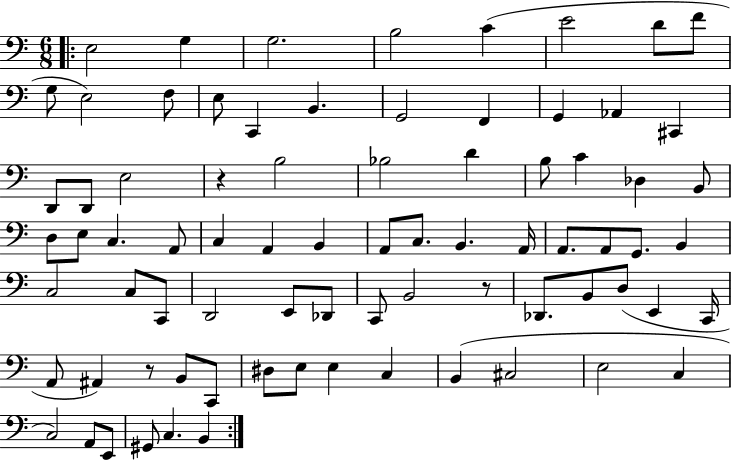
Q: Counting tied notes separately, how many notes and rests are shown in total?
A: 78